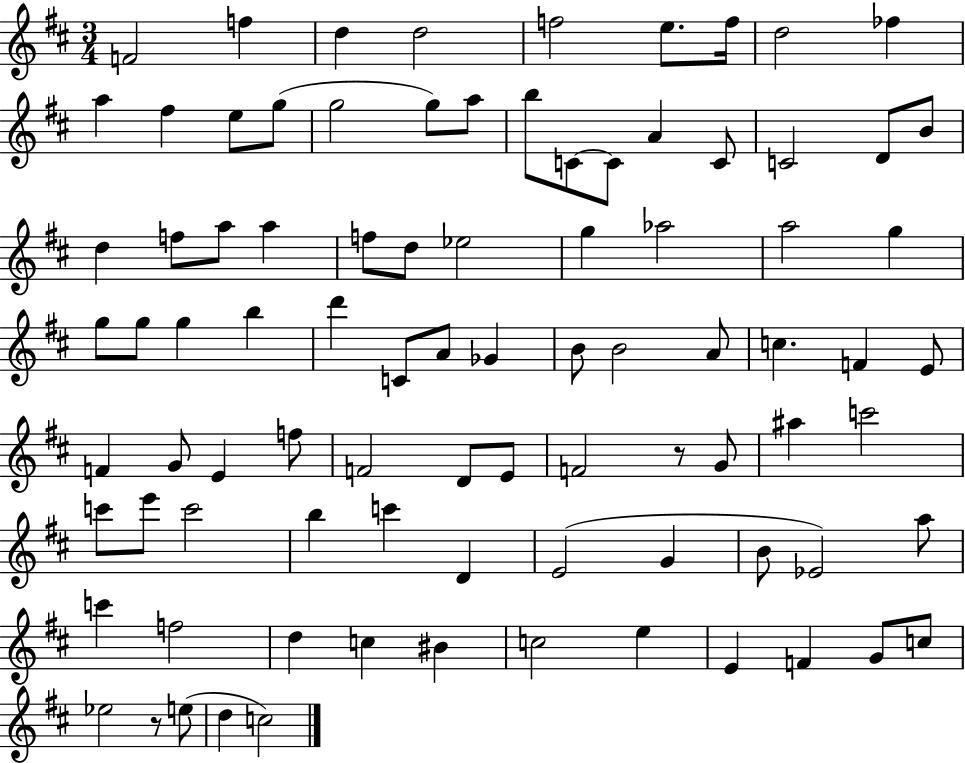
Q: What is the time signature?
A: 3/4